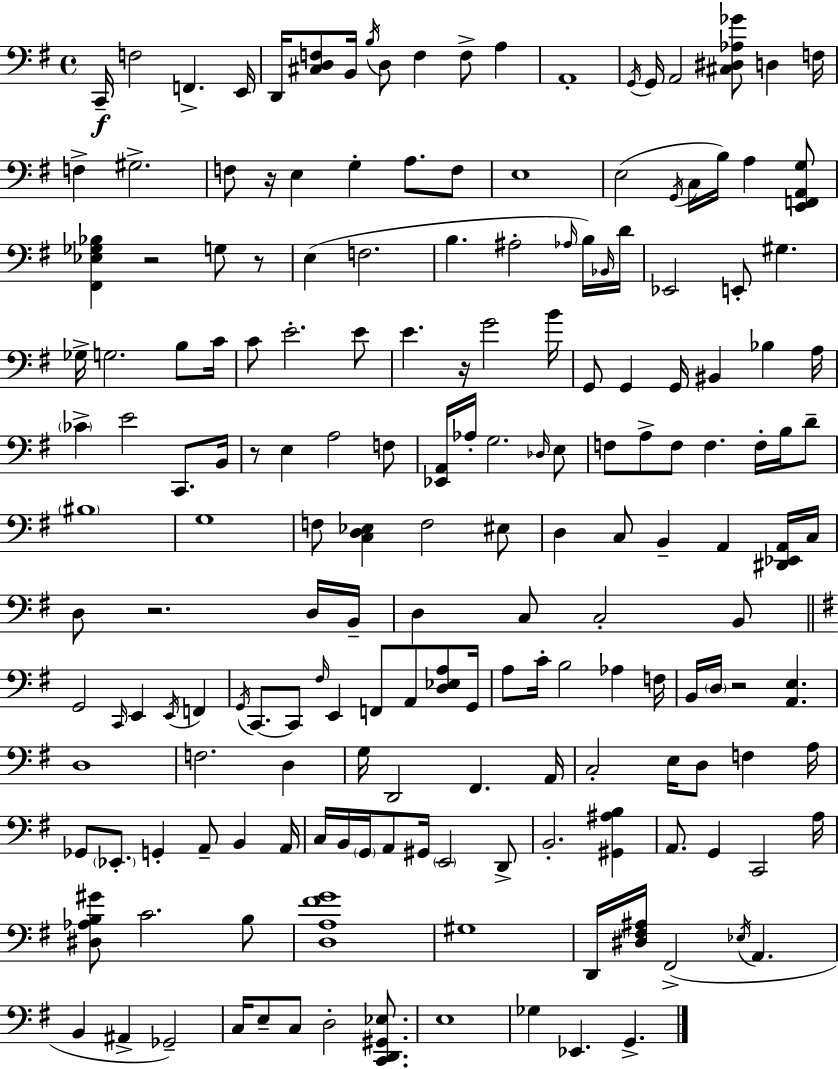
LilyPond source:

{
  \clef bass
  \time 4/4
  \defaultTimeSignature
  \key e \minor
  c,16--\f f2 f,4.-> e,16 | d,16 <cis d f>8 b,16 \acciaccatura { b16 } d8 f4 f8-> a4 | a,1-. | \acciaccatura { g,16 } g,16 a,2 <cis dis aes ges'>8 d4 f16 | \break f4-> gis2.-> | f8 r16 e4 g4-. a8. f8 | e1 | e2( \acciaccatura { g,16 } c16 b16) a4 <e, f, a, g>8 | \break <fis, ees ges bes>4 r2 g8 r8 | e4( f2. | b4. ais2-. \grace { aes16 }) b16 \grace { bes,16 } d'16 | ees,2 e,8-. gis4. | \break ges16-> g2. b8 c'16 | c'8 e'2.-. e'8 | e'4. r16 g'2 b'16 | g,8 g,4 g,16 bis,4 bes4 a16 | \break \parenthesize ces'4-> e'2 c,8. b,16 | r8 e4 a2 f8 | <ees, a,>16 aes16-. g2. \grace { des16 } e8 | f8 a8-> f8 f4. f16-. b16 d'8-- | \break \parenthesize bis1 | g1 | f8 <c d ees>4 f2 eis8 | d4 c8 b,4-- a,4 <dis, ees, a,>16 c16 | \break d8 r2. d16 b,16-- | d4 c8 c2-. b,8 | \bar "||" \break \key g \major g,2 \grace { c,16 } e,4 \acciaccatura { e,16 } f,4 | \acciaccatura { g,16 } c,8.~ c,8 \grace { fis16 } e,4 f,8 a,8 <d ees a>8 g,16 | a8 c'16-. b2 aes4 f16 | b,16 \parenthesize d16 r2 <a, e>4. | \break d1 | f2. d4 | g16 d,2 fis,4. a,16 | c2-. e16 d8 f4 a16 | \break ges,8 \parenthesize ees,8.-. g,4-. a,8-- b,4 a,16 | c16 b,16 \parenthesize g,16 a,8 gis,16 \parenthesize e,2 d,8-> | b,2.-. <gis, ais b>4 | a,8. g,4 c,2 a16 | \break <dis aes b gis'>8 c'2. b8 | <d a fis' g'>1 | gis1 | d,16 <dis fis ais>16 fis,2->( \acciaccatura { ees16 } a,4. | \break b,4 ais,4-> ges,2--) | c16 e8-- c8 d2-. <c, d, gis, ees>8. | e1 | ges4 ees,4. g,4.-> | \break \bar "|."
}